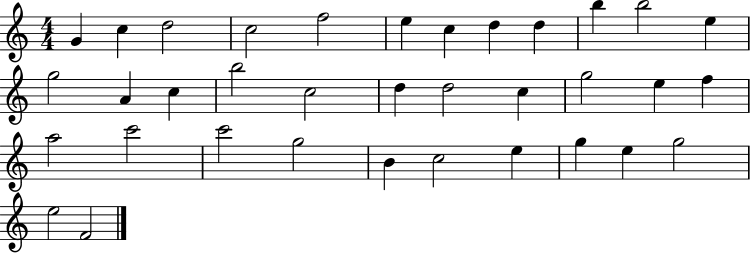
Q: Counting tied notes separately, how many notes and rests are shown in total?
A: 35